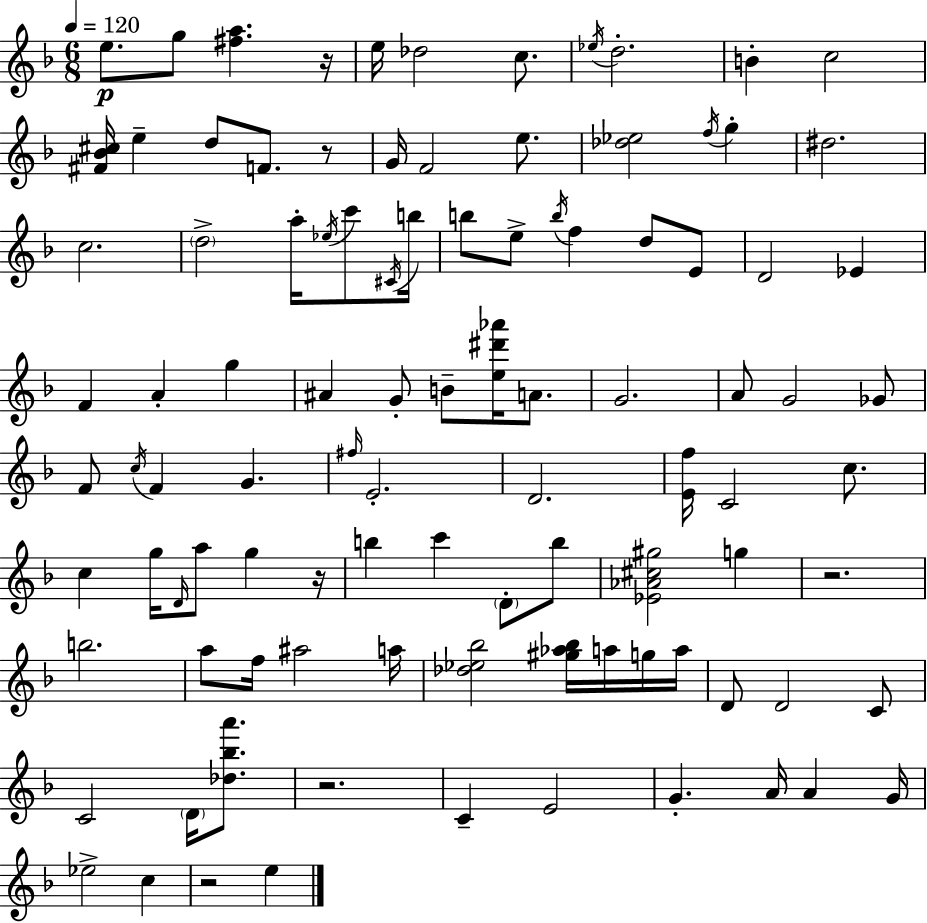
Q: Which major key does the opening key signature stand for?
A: F major